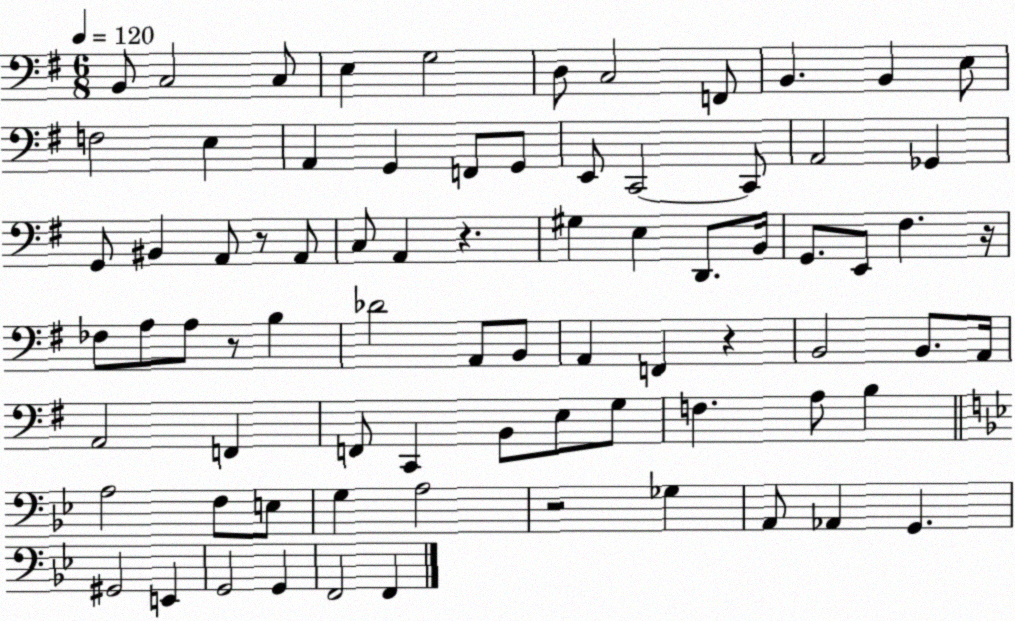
X:1
T:
M:6/8
L:1/8
Q:1/4=120
K:G clef=bass
B,, C,4 C, | E,2 G,4 | D, C,4 =F,, | B,,3 B,,2 E, |
=F,4 E,2 | A,,2 G,,2 =F,, G,, | E,, C,,4- C,, | A,,4 _G,,2 |
G,, ^B,,2 A,, z A,, | C, A,,2 z3 | ^G,2 E,2 D,,3/2 B,,/2 | G,,3/2 E,, F,3 z/2 |
_F, A, A, z B,2 | _D4 A,, B,, | A,,2 =F,,2 z2 | B,,4 B,,3/2 A,,/2 |
A,,4 =F,,2 | =F,, C,,2 B,, E, G, | =F,3 A, B,2 ||
K:Bb clef=bass
A,4 F, =E, | G,2 A,4 | z4 _G,2 | A,, _A,,2 G,,3 |
^G,,4 =E,,2 | G,,4 G,,2 | F,,4 F,,2 |]